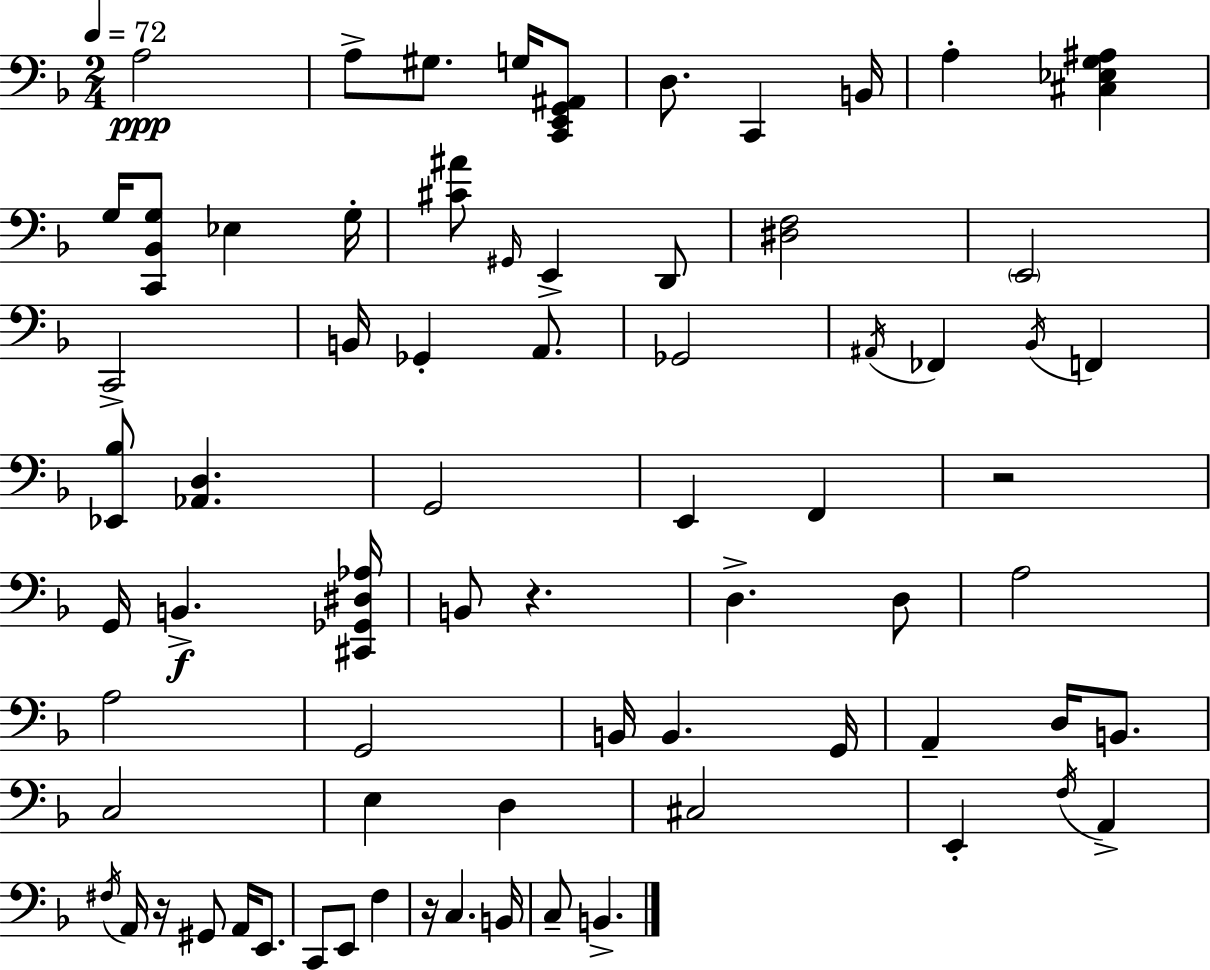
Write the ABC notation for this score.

X:1
T:
M:2/4
L:1/8
Q:1/4=72
K:F clef=bass
!ppp!A,4 | !accent!A, ^G,3/2 =G,/2 [C,,E,,=G,,^A,,] | D,3/2 C,,2 =B,,/2 | .A,2 [^C,_E,G,^A,]2 |
G,/2 [C,,B,,G,] _E,2 .G,/2 | [^C^A] {^G,,/2} !accent!E,,2 D,, | [^D,F,]4 | E,,4 |
!accent!C,,4 | =B,,/2 ._G,,2 A,,3/2 | _G,,4 | {/^A,,/2} _F,,2 {/B,,/2} =F,,2 |
[_E,,B,] [_A,,D,]3 | G,,4 | E,,2 F,,2 | z4 |
G,,/2 !f!!accent!=B,,3 [^C,,_G,,^D,_A,]/2 | =B,, z3 | !accent!D,3 D, | A,4 |
A,4 | G,,4 | =B,,/2 =B,,3 G,,/2 | !tenuto!A,,2 D,/2 =B,,3/2 |
C,4 | E,2 D,2 | ^C,4 | .E,,2 {/F,/2} !accent!A,,2 |
{/^F,/2} A,,/2 z/2 ^G,, A,,/2 E,,3/2 | C,, E,, F,2 | z/2 C,3 =B,,/2 | !tenuto!C, !accent!=B,,3 |]